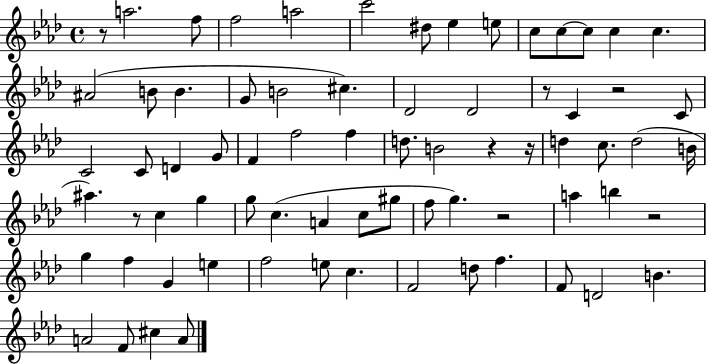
{
  \clef treble
  \time 4/4
  \defaultTimeSignature
  \key aes \major
  r8 a''2. f''8 | f''2 a''2 | c'''2 dis''8 ees''4 e''8 | c''8 c''8~ c''8 c''4 c''4. | \break ais'2( b'8 b'4. | g'8 b'2 cis''4.) | des'2 des'2 | r8 c'4 r2 c'8 | \break c'2 c'8 d'4 g'8 | f'4 f''2 f''4 | d''8. b'2 r4 r16 | d''4 c''8. d''2( b'16 | \break ais''4.) r8 c''4 g''4 | g''8 c''4.( a'4 c''8 gis''8 | f''8 g''4.) r2 | a''4 b''4 r2 | \break g''4 f''4 g'4 e''4 | f''2 e''8 c''4. | f'2 d''8 f''4. | f'8 d'2 b'4. | \break a'2 f'8 cis''4 a'8 | \bar "|."
}